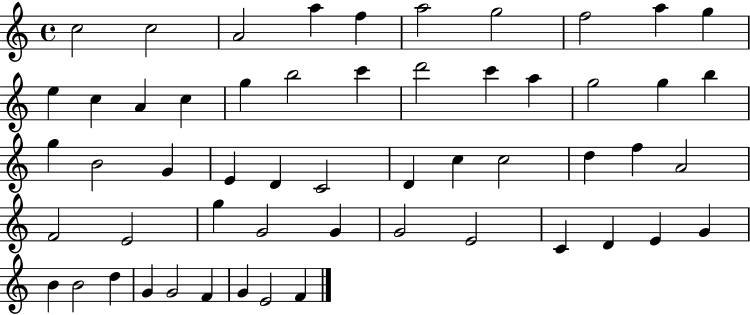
X:1
T:
M:C
L:1/8
K:C
c4 c4 | A4 a2 f2 | a4 g4 | f4 a2 g2 |
e2 c2 A2 c2 | g2 b4 c'2 | d'4 c'2 a2 | g4 g2 b2 |
g2 B4 G2 | E2 D2 C4 | D2 c2 c4 | d2 f2 A4 |
F4 E4 | g2 G4 G2 | G4 E4 | C2 D2 E2 G2 |
B2 B4 d2 | G2 G4 F2 | G2 E4 F2 |]